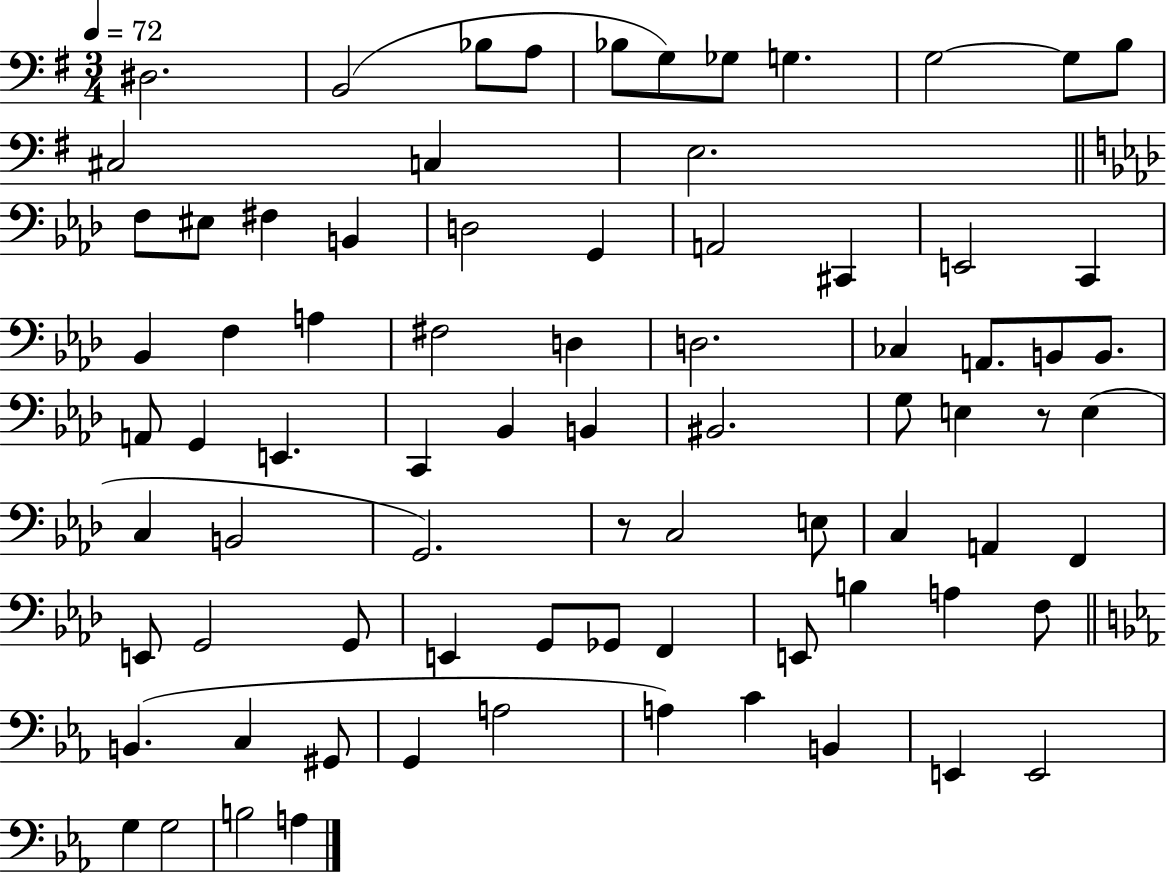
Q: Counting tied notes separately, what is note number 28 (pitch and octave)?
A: F#3